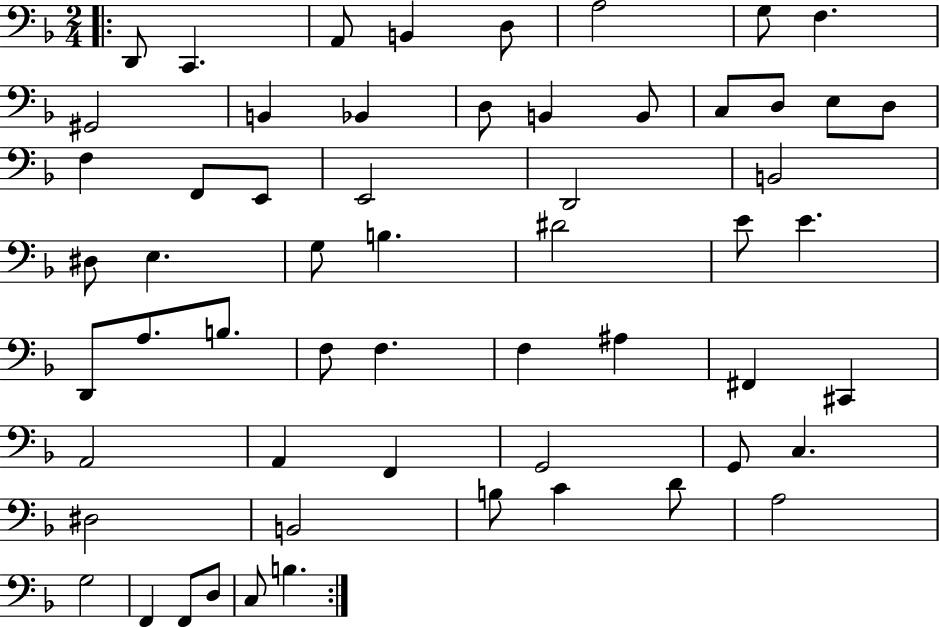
{
  \clef bass
  \numericTimeSignature
  \time 2/4
  \key f \major
  \repeat volta 2 { \bar ".|:" d,8 c,4. | a,8 b,4 d8 | a2 | g8 f4. | \break gis,2 | b,4 bes,4 | d8 b,4 b,8 | c8 d8 e8 d8 | \break f4 f,8 e,8 | e,2 | d,2 | b,2 | \break dis8 e4. | g8 b4. | dis'2 | e'8 e'4. | \break d,8 a8. b8. | f8 f4. | f4 ais4 | fis,4 cis,4 | \break a,2 | a,4 f,4 | g,2 | g,8 c4. | \break dis2 | b,2 | b8 c'4 d'8 | a2 | \break g2 | f,4 f,8 d8 | c8 b4. | }
}